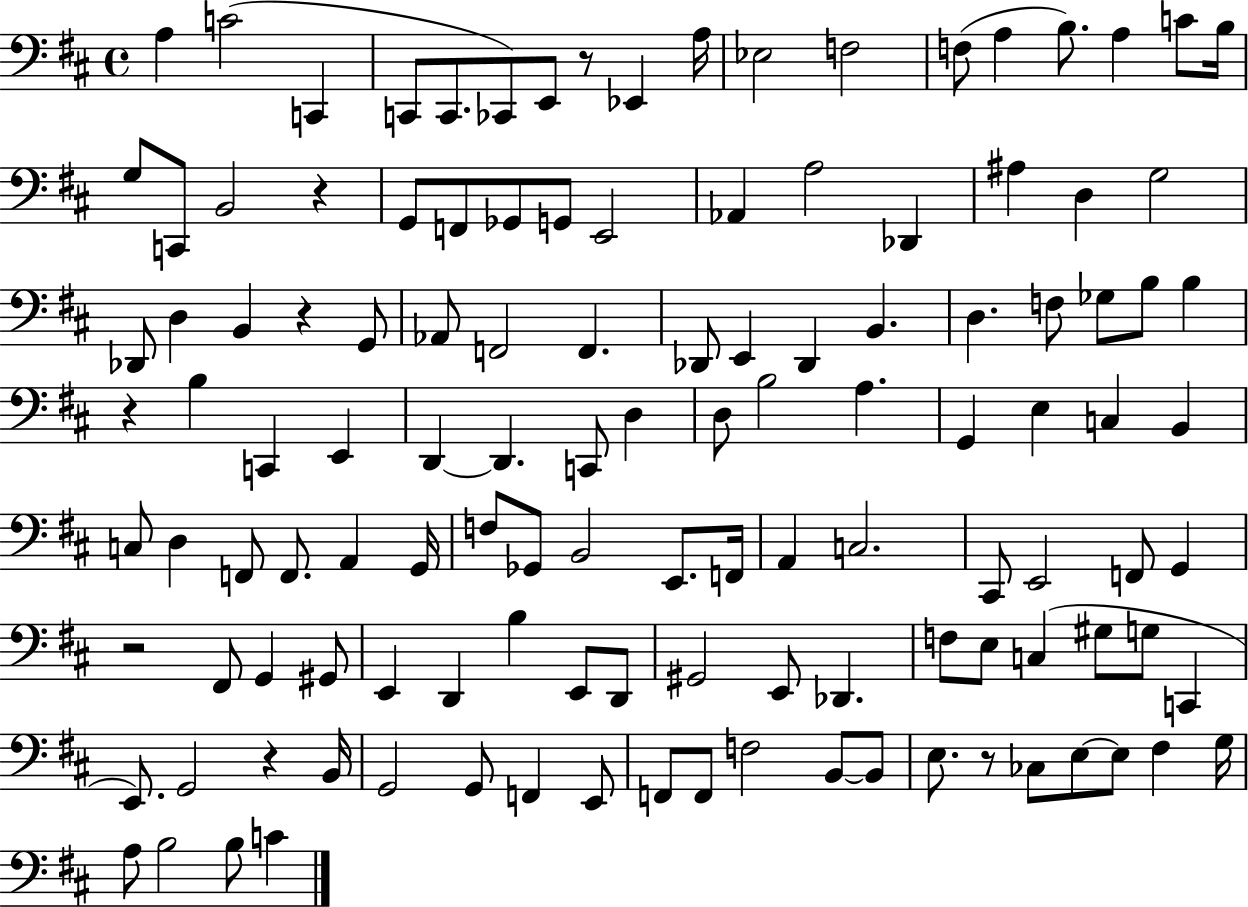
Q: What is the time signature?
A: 4/4